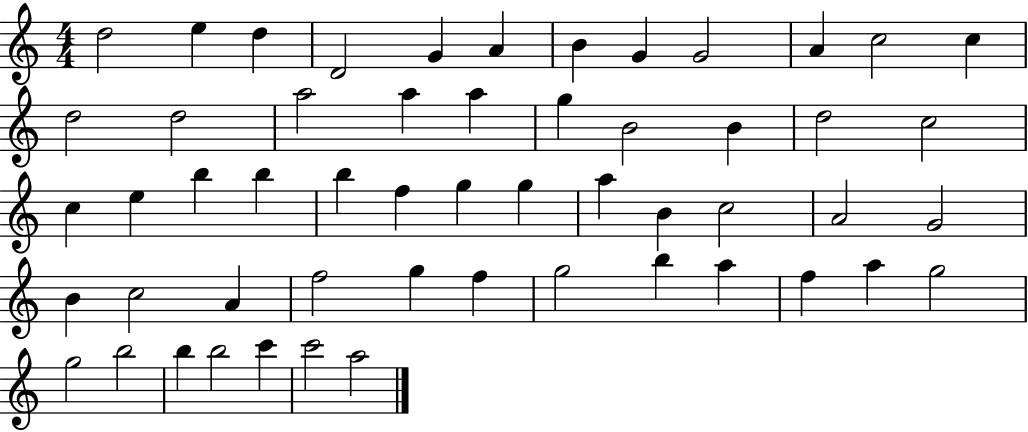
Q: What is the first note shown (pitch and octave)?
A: D5